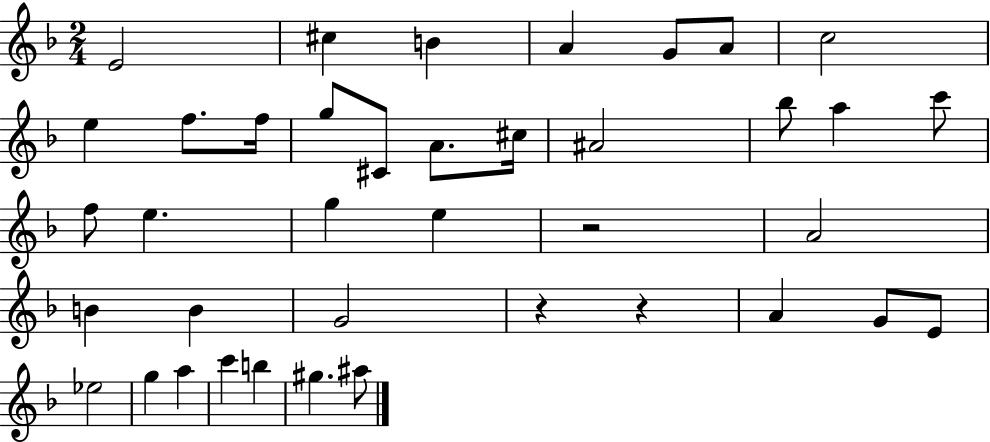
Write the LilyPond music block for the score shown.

{
  \clef treble
  \numericTimeSignature
  \time 2/4
  \key f \major
  e'2 | cis''4 b'4 | a'4 g'8 a'8 | c''2 | \break e''4 f''8. f''16 | g''8 cis'8 a'8. cis''16 | ais'2 | bes''8 a''4 c'''8 | \break f''8 e''4. | g''4 e''4 | r2 | a'2 | \break b'4 b'4 | g'2 | r4 r4 | a'4 g'8 e'8 | \break ees''2 | g''4 a''4 | c'''4 b''4 | gis''4. ais''8 | \break \bar "|."
}